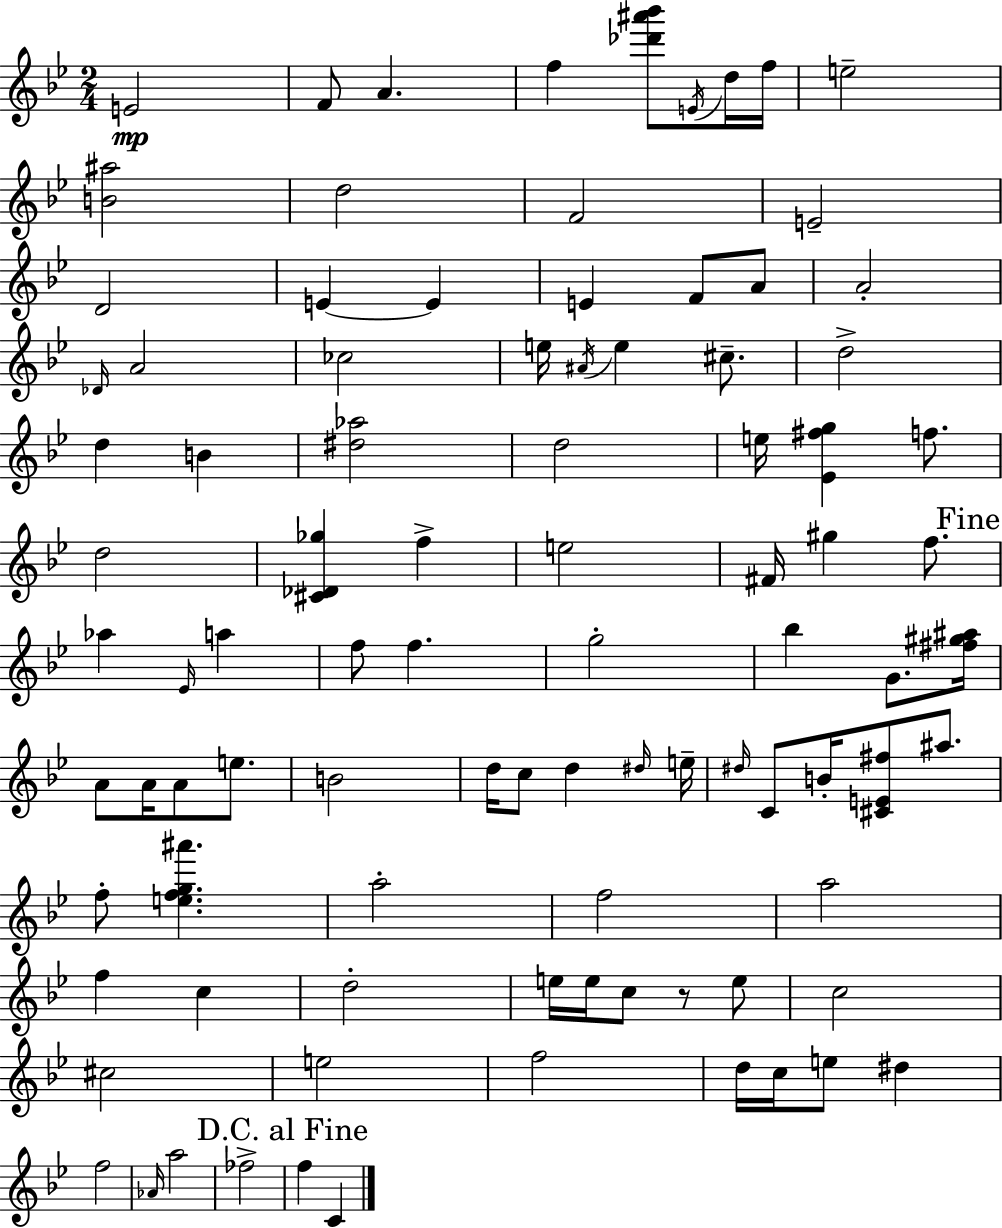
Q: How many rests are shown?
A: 1